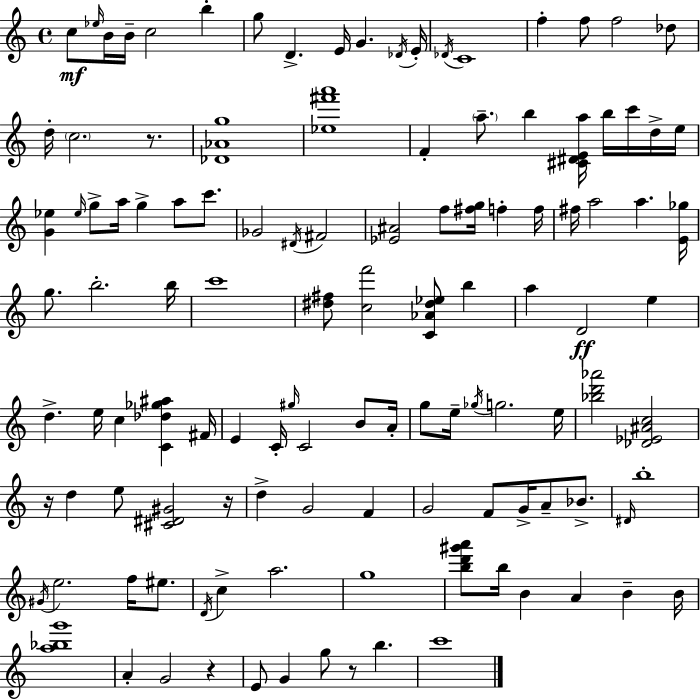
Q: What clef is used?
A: treble